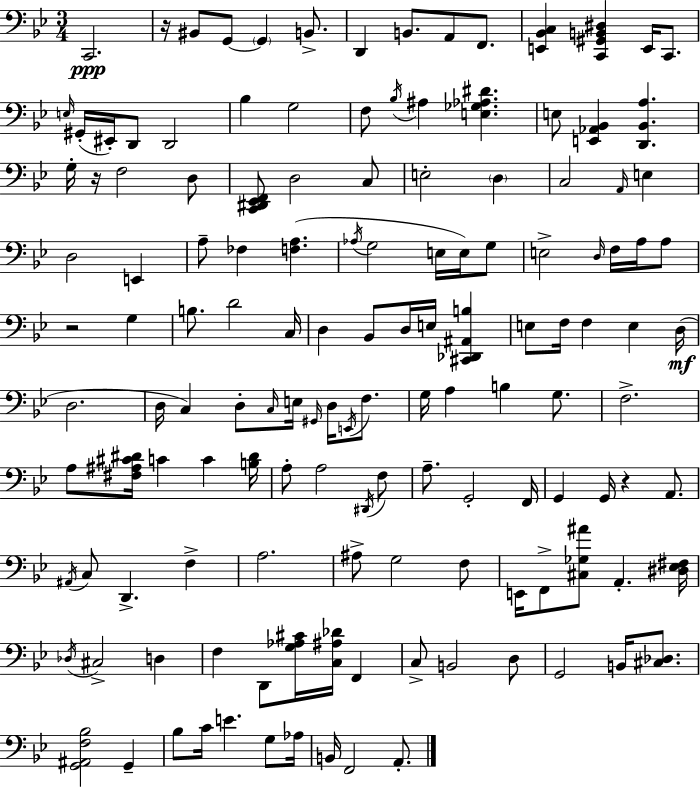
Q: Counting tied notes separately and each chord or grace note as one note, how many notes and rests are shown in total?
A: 138